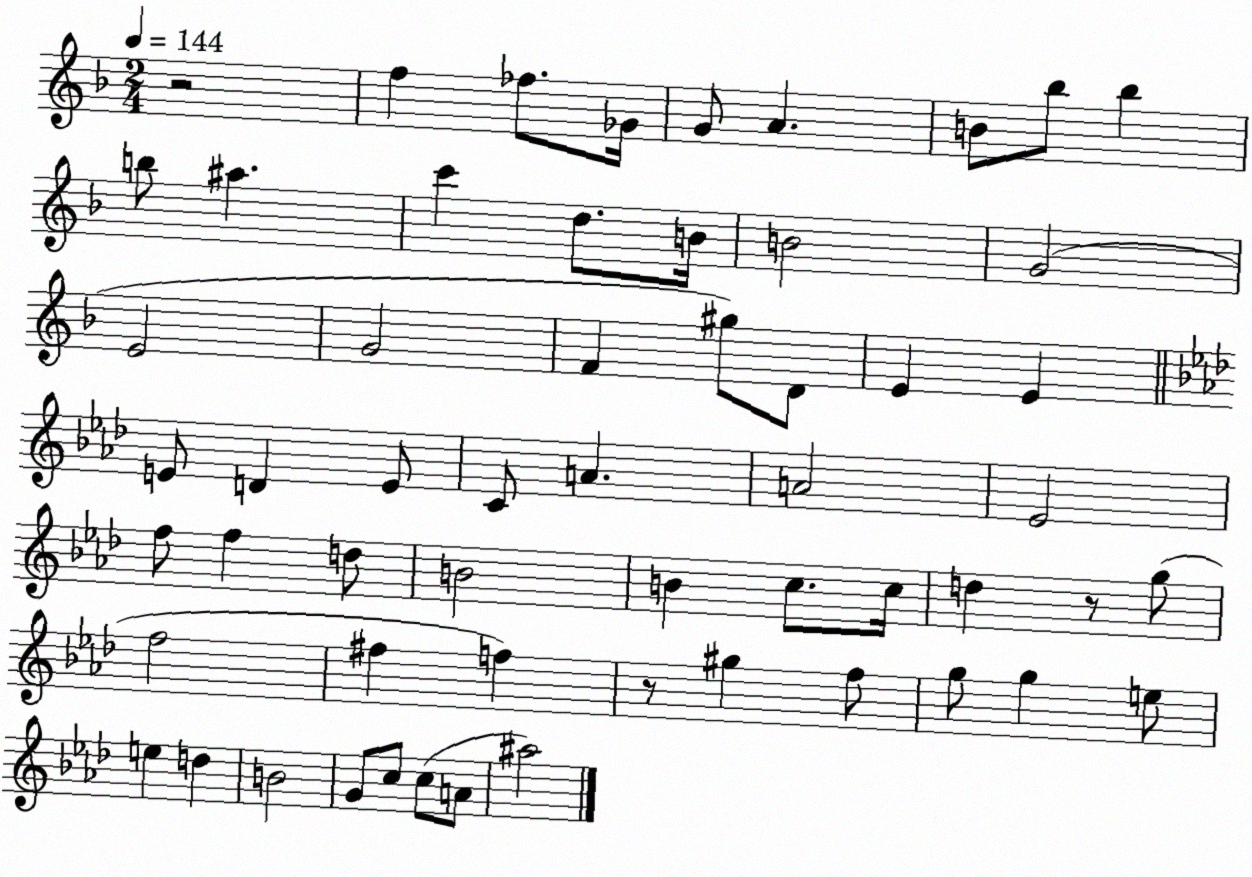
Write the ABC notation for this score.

X:1
T:
M:2/4
L:1/8
Q:1/4=144
K:F
z4 | f2 _f3/2 _G/2 | G A3 | =B _b _b2 |
=b ^a3 | c'2 d3/2 =B/2 | =B4 | (G4 |
E4 | G4 | F2 ^g) D | E2 E2 ||
K:Ab
=E =D2 =E | C =A3 | =A4 | E4 |
f f2 =d | =B4 | =B2 c3/2 c/2 | =d2 z (g |
f4 | ^f2 =f2) | z ^g2 f | g g2 =e |
=e2 =d2 | =B4 | G c (c =A | ^a4) |]